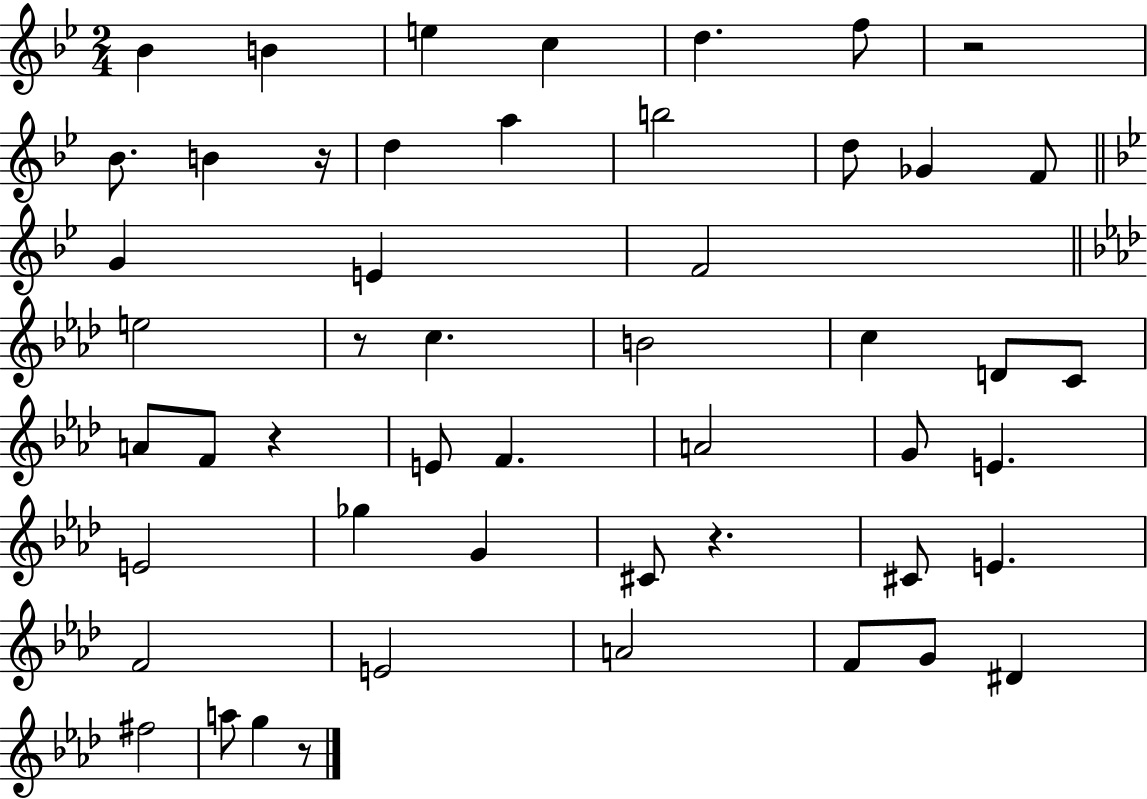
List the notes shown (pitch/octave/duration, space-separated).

Bb4/q B4/q E5/q C5/q D5/q. F5/e R/h Bb4/e. B4/q R/s D5/q A5/q B5/h D5/e Gb4/q F4/e G4/q E4/q F4/h E5/h R/e C5/q. B4/h C5/q D4/e C4/e A4/e F4/e R/q E4/e F4/q. A4/h G4/e E4/q. E4/h Gb5/q G4/q C#4/e R/q. C#4/e E4/q. F4/h E4/h A4/h F4/e G4/e D#4/q F#5/h A5/e G5/q R/e